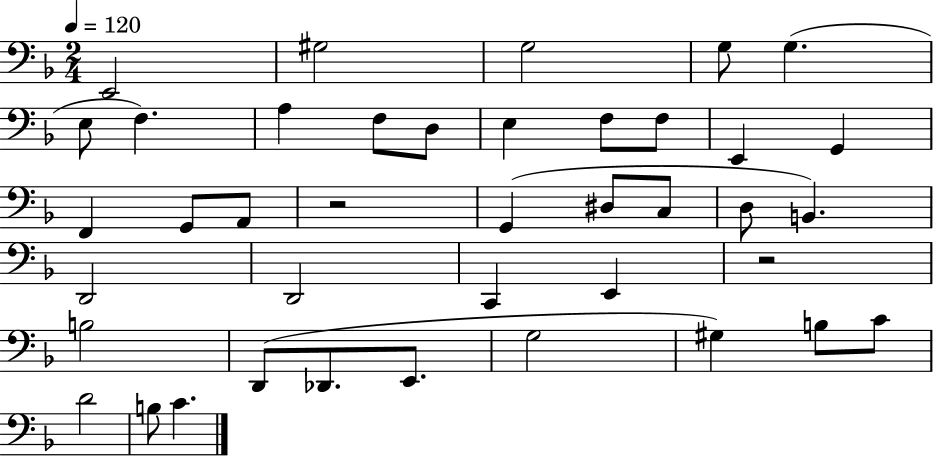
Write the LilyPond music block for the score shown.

{
  \clef bass
  \numericTimeSignature
  \time 2/4
  \key f \major
  \tempo 4 = 120
  e,2 | gis2 | g2 | g8 g4.( | \break e8 f4.) | a4 f8 d8 | e4 f8 f8 | e,4 g,4 | \break f,4 g,8 a,8 | r2 | g,4( dis8 c8 | d8 b,4.) | \break d,2 | d,2 | c,4 e,4 | r2 | \break b2 | d,8( des,8. e,8. | g2 | gis4) b8 c'8 | \break d'2 | b8 c'4. | \bar "|."
}